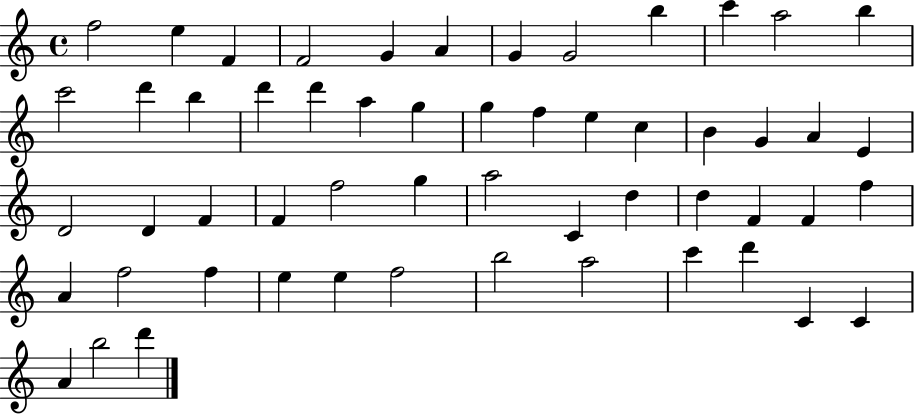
F5/h E5/q F4/q F4/h G4/q A4/q G4/q G4/h B5/q C6/q A5/h B5/q C6/h D6/q B5/q D6/q D6/q A5/q G5/q G5/q F5/q E5/q C5/q B4/q G4/q A4/q E4/q D4/h D4/q F4/q F4/q F5/h G5/q A5/h C4/q D5/q D5/q F4/q F4/q F5/q A4/q F5/h F5/q E5/q E5/q F5/h B5/h A5/h C6/q D6/q C4/q C4/q A4/q B5/h D6/q